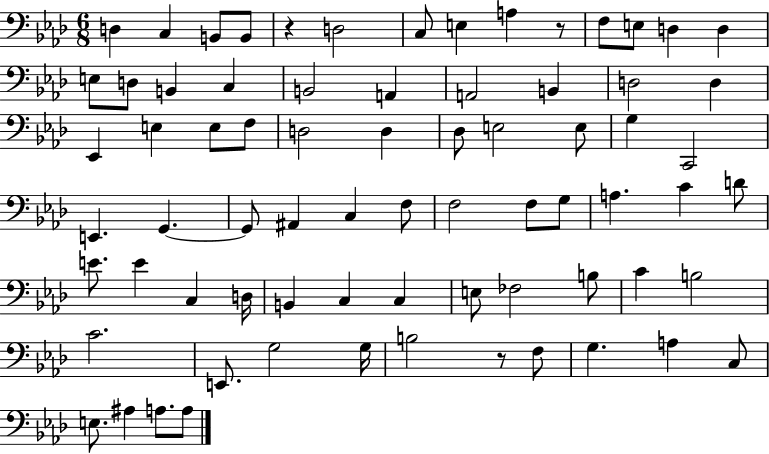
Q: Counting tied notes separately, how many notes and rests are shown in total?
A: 73